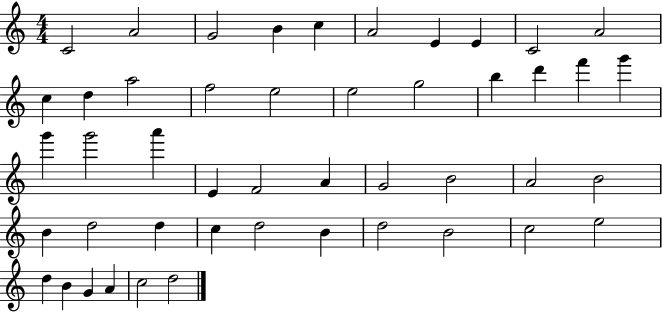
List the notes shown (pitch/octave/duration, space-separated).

C4/h A4/h G4/h B4/q C5/q A4/h E4/q E4/q C4/h A4/h C5/q D5/q A5/h F5/h E5/h E5/h G5/h B5/q D6/q F6/q G6/q G6/q G6/h A6/q E4/q F4/h A4/q G4/h B4/h A4/h B4/h B4/q D5/h D5/q C5/q D5/h B4/q D5/h B4/h C5/h E5/h D5/q B4/q G4/q A4/q C5/h D5/h